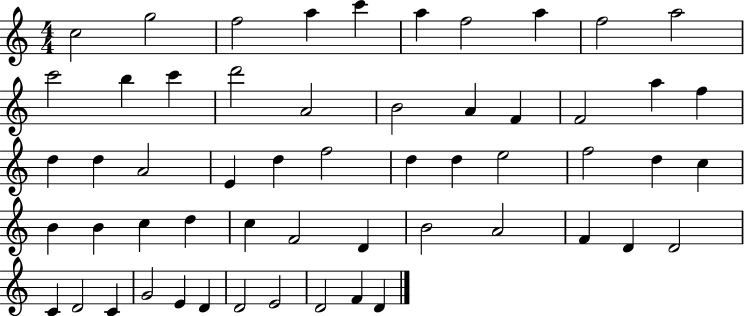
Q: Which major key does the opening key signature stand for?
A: C major